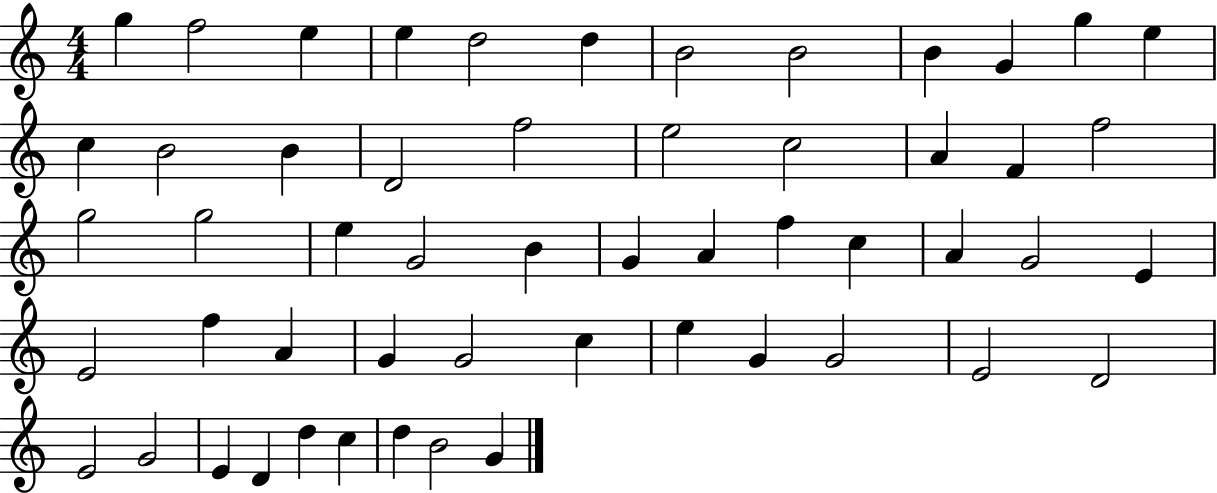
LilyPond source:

{
  \clef treble
  \numericTimeSignature
  \time 4/4
  \key c \major
  g''4 f''2 e''4 | e''4 d''2 d''4 | b'2 b'2 | b'4 g'4 g''4 e''4 | \break c''4 b'2 b'4 | d'2 f''2 | e''2 c''2 | a'4 f'4 f''2 | \break g''2 g''2 | e''4 g'2 b'4 | g'4 a'4 f''4 c''4 | a'4 g'2 e'4 | \break e'2 f''4 a'4 | g'4 g'2 c''4 | e''4 g'4 g'2 | e'2 d'2 | \break e'2 g'2 | e'4 d'4 d''4 c''4 | d''4 b'2 g'4 | \bar "|."
}